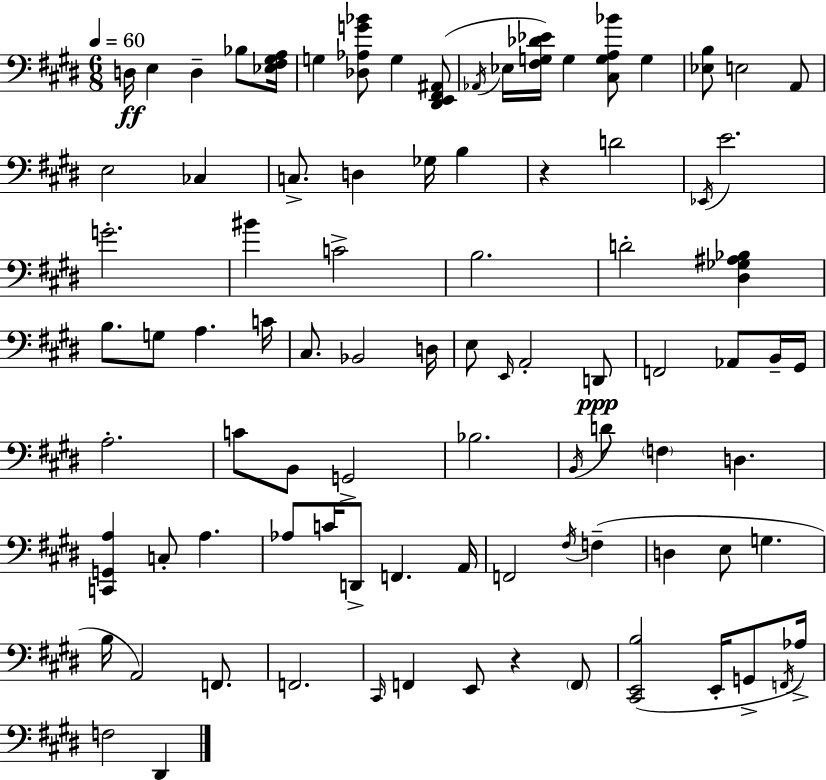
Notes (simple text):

D3/s E3/q D3/q Bb3/e [Eb3,F#3,G#3,A3]/s G3/q [Db3,Ab3,G4,Bb4]/e G3/q [D#2,E2,F#2,A#2]/e {Ab2/s} Eb3/s [F#3,G3,Db4,Eb4]/s G3/q [C#3,G3,A3,Bb4]/e G3/q [Eb3,B3]/e E3/h A2/e E3/h Cb3/q C3/e. D3/q Gb3/s B3/q R/q D4/h {Eb2/s} E4/h. G4/h. B#4/q C4/h B3/h. D4/h [D#3,Gb3,A#3,Bb3]/q B3/e. G3/e A3/q. C4/s C#3/e. Bb2/h D3/s E3/e {E2/s} A2/h D2/e F2/h Ab2/e B2/s G#2/s A3/h. C4/e B2/e G2/h Bb3/h. {B2/s} D4/e F3/q D3/q. [C2,G2,A3]/q C3/e A3/q. Ab3/e C4/s D2/e F2/q. A2/s F2/h {F#3/s} F3/q D3/q E3/e G3/q. B3/s A2/h F2/e. F2/h. {C#2/s} F2/q E2/e R/q F2/e [C#2,E2,B3]/h E2/s G2/e {F2/s} Ab3/s F3/h D#2/q